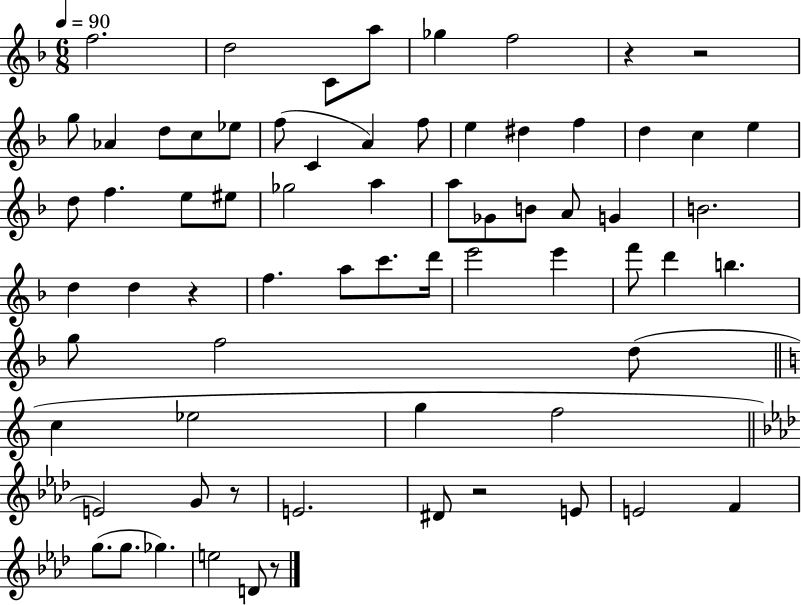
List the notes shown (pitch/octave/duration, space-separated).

F5/h. D5/h C4/e A5/e Gb5/q F5/h R/q R/h G5/e Ab4/q D5/e C5/e Eb5/e F5/e C4/q A4/q F5/e E5/q D#5/q F5/q D5/q C5/q E5/q D5/e F5/q. E5/e E#5/e Gb5/h A5/q A5/e Gb4/e B4/e A4/e G4/q B4/h. D5/q D5/q R/q F5/q. A5/e C6/e. D6/s E6/h E6/q F6/e D6/q B5/q. G5/e F5/h D5/e C5/q Eb5/h G5/q F5/h E4/h G4/e R/e E4/h. D#4/e R/h E4/e E4/h F4/q G5/e. G5/e. Gb5/q. E5/h D4/e R/e